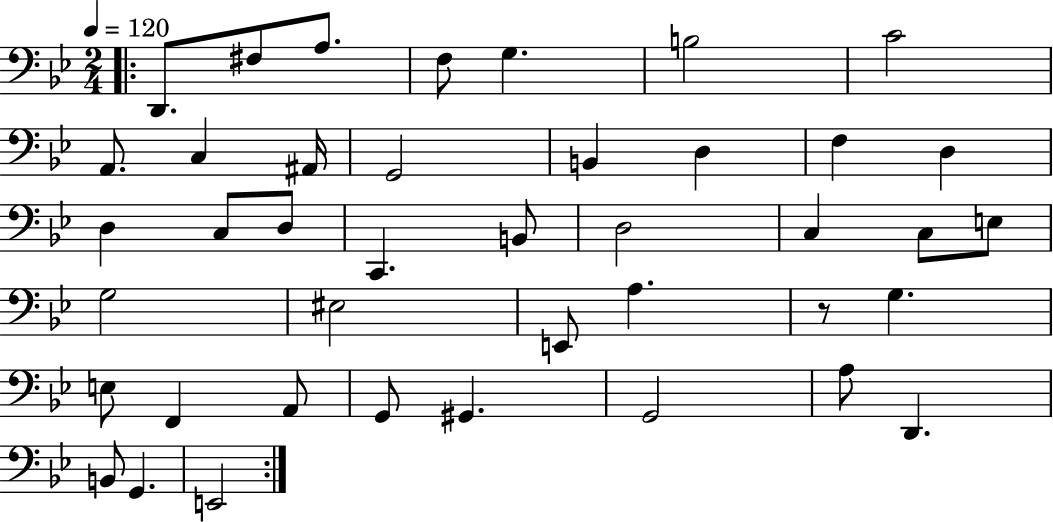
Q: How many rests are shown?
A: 1